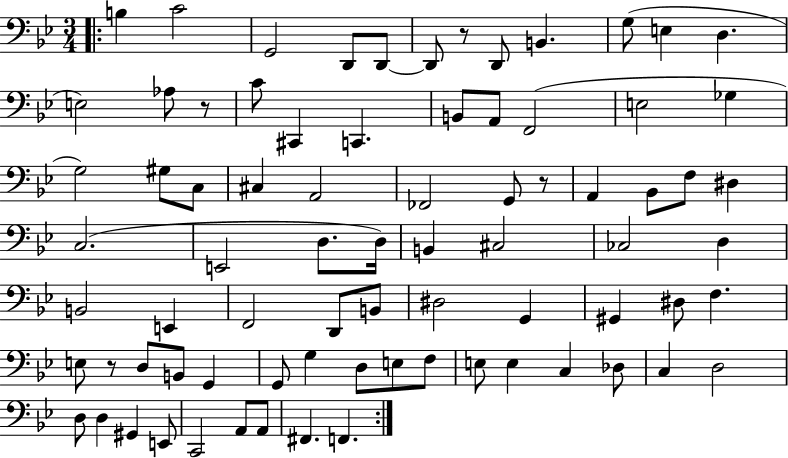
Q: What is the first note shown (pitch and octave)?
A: B3